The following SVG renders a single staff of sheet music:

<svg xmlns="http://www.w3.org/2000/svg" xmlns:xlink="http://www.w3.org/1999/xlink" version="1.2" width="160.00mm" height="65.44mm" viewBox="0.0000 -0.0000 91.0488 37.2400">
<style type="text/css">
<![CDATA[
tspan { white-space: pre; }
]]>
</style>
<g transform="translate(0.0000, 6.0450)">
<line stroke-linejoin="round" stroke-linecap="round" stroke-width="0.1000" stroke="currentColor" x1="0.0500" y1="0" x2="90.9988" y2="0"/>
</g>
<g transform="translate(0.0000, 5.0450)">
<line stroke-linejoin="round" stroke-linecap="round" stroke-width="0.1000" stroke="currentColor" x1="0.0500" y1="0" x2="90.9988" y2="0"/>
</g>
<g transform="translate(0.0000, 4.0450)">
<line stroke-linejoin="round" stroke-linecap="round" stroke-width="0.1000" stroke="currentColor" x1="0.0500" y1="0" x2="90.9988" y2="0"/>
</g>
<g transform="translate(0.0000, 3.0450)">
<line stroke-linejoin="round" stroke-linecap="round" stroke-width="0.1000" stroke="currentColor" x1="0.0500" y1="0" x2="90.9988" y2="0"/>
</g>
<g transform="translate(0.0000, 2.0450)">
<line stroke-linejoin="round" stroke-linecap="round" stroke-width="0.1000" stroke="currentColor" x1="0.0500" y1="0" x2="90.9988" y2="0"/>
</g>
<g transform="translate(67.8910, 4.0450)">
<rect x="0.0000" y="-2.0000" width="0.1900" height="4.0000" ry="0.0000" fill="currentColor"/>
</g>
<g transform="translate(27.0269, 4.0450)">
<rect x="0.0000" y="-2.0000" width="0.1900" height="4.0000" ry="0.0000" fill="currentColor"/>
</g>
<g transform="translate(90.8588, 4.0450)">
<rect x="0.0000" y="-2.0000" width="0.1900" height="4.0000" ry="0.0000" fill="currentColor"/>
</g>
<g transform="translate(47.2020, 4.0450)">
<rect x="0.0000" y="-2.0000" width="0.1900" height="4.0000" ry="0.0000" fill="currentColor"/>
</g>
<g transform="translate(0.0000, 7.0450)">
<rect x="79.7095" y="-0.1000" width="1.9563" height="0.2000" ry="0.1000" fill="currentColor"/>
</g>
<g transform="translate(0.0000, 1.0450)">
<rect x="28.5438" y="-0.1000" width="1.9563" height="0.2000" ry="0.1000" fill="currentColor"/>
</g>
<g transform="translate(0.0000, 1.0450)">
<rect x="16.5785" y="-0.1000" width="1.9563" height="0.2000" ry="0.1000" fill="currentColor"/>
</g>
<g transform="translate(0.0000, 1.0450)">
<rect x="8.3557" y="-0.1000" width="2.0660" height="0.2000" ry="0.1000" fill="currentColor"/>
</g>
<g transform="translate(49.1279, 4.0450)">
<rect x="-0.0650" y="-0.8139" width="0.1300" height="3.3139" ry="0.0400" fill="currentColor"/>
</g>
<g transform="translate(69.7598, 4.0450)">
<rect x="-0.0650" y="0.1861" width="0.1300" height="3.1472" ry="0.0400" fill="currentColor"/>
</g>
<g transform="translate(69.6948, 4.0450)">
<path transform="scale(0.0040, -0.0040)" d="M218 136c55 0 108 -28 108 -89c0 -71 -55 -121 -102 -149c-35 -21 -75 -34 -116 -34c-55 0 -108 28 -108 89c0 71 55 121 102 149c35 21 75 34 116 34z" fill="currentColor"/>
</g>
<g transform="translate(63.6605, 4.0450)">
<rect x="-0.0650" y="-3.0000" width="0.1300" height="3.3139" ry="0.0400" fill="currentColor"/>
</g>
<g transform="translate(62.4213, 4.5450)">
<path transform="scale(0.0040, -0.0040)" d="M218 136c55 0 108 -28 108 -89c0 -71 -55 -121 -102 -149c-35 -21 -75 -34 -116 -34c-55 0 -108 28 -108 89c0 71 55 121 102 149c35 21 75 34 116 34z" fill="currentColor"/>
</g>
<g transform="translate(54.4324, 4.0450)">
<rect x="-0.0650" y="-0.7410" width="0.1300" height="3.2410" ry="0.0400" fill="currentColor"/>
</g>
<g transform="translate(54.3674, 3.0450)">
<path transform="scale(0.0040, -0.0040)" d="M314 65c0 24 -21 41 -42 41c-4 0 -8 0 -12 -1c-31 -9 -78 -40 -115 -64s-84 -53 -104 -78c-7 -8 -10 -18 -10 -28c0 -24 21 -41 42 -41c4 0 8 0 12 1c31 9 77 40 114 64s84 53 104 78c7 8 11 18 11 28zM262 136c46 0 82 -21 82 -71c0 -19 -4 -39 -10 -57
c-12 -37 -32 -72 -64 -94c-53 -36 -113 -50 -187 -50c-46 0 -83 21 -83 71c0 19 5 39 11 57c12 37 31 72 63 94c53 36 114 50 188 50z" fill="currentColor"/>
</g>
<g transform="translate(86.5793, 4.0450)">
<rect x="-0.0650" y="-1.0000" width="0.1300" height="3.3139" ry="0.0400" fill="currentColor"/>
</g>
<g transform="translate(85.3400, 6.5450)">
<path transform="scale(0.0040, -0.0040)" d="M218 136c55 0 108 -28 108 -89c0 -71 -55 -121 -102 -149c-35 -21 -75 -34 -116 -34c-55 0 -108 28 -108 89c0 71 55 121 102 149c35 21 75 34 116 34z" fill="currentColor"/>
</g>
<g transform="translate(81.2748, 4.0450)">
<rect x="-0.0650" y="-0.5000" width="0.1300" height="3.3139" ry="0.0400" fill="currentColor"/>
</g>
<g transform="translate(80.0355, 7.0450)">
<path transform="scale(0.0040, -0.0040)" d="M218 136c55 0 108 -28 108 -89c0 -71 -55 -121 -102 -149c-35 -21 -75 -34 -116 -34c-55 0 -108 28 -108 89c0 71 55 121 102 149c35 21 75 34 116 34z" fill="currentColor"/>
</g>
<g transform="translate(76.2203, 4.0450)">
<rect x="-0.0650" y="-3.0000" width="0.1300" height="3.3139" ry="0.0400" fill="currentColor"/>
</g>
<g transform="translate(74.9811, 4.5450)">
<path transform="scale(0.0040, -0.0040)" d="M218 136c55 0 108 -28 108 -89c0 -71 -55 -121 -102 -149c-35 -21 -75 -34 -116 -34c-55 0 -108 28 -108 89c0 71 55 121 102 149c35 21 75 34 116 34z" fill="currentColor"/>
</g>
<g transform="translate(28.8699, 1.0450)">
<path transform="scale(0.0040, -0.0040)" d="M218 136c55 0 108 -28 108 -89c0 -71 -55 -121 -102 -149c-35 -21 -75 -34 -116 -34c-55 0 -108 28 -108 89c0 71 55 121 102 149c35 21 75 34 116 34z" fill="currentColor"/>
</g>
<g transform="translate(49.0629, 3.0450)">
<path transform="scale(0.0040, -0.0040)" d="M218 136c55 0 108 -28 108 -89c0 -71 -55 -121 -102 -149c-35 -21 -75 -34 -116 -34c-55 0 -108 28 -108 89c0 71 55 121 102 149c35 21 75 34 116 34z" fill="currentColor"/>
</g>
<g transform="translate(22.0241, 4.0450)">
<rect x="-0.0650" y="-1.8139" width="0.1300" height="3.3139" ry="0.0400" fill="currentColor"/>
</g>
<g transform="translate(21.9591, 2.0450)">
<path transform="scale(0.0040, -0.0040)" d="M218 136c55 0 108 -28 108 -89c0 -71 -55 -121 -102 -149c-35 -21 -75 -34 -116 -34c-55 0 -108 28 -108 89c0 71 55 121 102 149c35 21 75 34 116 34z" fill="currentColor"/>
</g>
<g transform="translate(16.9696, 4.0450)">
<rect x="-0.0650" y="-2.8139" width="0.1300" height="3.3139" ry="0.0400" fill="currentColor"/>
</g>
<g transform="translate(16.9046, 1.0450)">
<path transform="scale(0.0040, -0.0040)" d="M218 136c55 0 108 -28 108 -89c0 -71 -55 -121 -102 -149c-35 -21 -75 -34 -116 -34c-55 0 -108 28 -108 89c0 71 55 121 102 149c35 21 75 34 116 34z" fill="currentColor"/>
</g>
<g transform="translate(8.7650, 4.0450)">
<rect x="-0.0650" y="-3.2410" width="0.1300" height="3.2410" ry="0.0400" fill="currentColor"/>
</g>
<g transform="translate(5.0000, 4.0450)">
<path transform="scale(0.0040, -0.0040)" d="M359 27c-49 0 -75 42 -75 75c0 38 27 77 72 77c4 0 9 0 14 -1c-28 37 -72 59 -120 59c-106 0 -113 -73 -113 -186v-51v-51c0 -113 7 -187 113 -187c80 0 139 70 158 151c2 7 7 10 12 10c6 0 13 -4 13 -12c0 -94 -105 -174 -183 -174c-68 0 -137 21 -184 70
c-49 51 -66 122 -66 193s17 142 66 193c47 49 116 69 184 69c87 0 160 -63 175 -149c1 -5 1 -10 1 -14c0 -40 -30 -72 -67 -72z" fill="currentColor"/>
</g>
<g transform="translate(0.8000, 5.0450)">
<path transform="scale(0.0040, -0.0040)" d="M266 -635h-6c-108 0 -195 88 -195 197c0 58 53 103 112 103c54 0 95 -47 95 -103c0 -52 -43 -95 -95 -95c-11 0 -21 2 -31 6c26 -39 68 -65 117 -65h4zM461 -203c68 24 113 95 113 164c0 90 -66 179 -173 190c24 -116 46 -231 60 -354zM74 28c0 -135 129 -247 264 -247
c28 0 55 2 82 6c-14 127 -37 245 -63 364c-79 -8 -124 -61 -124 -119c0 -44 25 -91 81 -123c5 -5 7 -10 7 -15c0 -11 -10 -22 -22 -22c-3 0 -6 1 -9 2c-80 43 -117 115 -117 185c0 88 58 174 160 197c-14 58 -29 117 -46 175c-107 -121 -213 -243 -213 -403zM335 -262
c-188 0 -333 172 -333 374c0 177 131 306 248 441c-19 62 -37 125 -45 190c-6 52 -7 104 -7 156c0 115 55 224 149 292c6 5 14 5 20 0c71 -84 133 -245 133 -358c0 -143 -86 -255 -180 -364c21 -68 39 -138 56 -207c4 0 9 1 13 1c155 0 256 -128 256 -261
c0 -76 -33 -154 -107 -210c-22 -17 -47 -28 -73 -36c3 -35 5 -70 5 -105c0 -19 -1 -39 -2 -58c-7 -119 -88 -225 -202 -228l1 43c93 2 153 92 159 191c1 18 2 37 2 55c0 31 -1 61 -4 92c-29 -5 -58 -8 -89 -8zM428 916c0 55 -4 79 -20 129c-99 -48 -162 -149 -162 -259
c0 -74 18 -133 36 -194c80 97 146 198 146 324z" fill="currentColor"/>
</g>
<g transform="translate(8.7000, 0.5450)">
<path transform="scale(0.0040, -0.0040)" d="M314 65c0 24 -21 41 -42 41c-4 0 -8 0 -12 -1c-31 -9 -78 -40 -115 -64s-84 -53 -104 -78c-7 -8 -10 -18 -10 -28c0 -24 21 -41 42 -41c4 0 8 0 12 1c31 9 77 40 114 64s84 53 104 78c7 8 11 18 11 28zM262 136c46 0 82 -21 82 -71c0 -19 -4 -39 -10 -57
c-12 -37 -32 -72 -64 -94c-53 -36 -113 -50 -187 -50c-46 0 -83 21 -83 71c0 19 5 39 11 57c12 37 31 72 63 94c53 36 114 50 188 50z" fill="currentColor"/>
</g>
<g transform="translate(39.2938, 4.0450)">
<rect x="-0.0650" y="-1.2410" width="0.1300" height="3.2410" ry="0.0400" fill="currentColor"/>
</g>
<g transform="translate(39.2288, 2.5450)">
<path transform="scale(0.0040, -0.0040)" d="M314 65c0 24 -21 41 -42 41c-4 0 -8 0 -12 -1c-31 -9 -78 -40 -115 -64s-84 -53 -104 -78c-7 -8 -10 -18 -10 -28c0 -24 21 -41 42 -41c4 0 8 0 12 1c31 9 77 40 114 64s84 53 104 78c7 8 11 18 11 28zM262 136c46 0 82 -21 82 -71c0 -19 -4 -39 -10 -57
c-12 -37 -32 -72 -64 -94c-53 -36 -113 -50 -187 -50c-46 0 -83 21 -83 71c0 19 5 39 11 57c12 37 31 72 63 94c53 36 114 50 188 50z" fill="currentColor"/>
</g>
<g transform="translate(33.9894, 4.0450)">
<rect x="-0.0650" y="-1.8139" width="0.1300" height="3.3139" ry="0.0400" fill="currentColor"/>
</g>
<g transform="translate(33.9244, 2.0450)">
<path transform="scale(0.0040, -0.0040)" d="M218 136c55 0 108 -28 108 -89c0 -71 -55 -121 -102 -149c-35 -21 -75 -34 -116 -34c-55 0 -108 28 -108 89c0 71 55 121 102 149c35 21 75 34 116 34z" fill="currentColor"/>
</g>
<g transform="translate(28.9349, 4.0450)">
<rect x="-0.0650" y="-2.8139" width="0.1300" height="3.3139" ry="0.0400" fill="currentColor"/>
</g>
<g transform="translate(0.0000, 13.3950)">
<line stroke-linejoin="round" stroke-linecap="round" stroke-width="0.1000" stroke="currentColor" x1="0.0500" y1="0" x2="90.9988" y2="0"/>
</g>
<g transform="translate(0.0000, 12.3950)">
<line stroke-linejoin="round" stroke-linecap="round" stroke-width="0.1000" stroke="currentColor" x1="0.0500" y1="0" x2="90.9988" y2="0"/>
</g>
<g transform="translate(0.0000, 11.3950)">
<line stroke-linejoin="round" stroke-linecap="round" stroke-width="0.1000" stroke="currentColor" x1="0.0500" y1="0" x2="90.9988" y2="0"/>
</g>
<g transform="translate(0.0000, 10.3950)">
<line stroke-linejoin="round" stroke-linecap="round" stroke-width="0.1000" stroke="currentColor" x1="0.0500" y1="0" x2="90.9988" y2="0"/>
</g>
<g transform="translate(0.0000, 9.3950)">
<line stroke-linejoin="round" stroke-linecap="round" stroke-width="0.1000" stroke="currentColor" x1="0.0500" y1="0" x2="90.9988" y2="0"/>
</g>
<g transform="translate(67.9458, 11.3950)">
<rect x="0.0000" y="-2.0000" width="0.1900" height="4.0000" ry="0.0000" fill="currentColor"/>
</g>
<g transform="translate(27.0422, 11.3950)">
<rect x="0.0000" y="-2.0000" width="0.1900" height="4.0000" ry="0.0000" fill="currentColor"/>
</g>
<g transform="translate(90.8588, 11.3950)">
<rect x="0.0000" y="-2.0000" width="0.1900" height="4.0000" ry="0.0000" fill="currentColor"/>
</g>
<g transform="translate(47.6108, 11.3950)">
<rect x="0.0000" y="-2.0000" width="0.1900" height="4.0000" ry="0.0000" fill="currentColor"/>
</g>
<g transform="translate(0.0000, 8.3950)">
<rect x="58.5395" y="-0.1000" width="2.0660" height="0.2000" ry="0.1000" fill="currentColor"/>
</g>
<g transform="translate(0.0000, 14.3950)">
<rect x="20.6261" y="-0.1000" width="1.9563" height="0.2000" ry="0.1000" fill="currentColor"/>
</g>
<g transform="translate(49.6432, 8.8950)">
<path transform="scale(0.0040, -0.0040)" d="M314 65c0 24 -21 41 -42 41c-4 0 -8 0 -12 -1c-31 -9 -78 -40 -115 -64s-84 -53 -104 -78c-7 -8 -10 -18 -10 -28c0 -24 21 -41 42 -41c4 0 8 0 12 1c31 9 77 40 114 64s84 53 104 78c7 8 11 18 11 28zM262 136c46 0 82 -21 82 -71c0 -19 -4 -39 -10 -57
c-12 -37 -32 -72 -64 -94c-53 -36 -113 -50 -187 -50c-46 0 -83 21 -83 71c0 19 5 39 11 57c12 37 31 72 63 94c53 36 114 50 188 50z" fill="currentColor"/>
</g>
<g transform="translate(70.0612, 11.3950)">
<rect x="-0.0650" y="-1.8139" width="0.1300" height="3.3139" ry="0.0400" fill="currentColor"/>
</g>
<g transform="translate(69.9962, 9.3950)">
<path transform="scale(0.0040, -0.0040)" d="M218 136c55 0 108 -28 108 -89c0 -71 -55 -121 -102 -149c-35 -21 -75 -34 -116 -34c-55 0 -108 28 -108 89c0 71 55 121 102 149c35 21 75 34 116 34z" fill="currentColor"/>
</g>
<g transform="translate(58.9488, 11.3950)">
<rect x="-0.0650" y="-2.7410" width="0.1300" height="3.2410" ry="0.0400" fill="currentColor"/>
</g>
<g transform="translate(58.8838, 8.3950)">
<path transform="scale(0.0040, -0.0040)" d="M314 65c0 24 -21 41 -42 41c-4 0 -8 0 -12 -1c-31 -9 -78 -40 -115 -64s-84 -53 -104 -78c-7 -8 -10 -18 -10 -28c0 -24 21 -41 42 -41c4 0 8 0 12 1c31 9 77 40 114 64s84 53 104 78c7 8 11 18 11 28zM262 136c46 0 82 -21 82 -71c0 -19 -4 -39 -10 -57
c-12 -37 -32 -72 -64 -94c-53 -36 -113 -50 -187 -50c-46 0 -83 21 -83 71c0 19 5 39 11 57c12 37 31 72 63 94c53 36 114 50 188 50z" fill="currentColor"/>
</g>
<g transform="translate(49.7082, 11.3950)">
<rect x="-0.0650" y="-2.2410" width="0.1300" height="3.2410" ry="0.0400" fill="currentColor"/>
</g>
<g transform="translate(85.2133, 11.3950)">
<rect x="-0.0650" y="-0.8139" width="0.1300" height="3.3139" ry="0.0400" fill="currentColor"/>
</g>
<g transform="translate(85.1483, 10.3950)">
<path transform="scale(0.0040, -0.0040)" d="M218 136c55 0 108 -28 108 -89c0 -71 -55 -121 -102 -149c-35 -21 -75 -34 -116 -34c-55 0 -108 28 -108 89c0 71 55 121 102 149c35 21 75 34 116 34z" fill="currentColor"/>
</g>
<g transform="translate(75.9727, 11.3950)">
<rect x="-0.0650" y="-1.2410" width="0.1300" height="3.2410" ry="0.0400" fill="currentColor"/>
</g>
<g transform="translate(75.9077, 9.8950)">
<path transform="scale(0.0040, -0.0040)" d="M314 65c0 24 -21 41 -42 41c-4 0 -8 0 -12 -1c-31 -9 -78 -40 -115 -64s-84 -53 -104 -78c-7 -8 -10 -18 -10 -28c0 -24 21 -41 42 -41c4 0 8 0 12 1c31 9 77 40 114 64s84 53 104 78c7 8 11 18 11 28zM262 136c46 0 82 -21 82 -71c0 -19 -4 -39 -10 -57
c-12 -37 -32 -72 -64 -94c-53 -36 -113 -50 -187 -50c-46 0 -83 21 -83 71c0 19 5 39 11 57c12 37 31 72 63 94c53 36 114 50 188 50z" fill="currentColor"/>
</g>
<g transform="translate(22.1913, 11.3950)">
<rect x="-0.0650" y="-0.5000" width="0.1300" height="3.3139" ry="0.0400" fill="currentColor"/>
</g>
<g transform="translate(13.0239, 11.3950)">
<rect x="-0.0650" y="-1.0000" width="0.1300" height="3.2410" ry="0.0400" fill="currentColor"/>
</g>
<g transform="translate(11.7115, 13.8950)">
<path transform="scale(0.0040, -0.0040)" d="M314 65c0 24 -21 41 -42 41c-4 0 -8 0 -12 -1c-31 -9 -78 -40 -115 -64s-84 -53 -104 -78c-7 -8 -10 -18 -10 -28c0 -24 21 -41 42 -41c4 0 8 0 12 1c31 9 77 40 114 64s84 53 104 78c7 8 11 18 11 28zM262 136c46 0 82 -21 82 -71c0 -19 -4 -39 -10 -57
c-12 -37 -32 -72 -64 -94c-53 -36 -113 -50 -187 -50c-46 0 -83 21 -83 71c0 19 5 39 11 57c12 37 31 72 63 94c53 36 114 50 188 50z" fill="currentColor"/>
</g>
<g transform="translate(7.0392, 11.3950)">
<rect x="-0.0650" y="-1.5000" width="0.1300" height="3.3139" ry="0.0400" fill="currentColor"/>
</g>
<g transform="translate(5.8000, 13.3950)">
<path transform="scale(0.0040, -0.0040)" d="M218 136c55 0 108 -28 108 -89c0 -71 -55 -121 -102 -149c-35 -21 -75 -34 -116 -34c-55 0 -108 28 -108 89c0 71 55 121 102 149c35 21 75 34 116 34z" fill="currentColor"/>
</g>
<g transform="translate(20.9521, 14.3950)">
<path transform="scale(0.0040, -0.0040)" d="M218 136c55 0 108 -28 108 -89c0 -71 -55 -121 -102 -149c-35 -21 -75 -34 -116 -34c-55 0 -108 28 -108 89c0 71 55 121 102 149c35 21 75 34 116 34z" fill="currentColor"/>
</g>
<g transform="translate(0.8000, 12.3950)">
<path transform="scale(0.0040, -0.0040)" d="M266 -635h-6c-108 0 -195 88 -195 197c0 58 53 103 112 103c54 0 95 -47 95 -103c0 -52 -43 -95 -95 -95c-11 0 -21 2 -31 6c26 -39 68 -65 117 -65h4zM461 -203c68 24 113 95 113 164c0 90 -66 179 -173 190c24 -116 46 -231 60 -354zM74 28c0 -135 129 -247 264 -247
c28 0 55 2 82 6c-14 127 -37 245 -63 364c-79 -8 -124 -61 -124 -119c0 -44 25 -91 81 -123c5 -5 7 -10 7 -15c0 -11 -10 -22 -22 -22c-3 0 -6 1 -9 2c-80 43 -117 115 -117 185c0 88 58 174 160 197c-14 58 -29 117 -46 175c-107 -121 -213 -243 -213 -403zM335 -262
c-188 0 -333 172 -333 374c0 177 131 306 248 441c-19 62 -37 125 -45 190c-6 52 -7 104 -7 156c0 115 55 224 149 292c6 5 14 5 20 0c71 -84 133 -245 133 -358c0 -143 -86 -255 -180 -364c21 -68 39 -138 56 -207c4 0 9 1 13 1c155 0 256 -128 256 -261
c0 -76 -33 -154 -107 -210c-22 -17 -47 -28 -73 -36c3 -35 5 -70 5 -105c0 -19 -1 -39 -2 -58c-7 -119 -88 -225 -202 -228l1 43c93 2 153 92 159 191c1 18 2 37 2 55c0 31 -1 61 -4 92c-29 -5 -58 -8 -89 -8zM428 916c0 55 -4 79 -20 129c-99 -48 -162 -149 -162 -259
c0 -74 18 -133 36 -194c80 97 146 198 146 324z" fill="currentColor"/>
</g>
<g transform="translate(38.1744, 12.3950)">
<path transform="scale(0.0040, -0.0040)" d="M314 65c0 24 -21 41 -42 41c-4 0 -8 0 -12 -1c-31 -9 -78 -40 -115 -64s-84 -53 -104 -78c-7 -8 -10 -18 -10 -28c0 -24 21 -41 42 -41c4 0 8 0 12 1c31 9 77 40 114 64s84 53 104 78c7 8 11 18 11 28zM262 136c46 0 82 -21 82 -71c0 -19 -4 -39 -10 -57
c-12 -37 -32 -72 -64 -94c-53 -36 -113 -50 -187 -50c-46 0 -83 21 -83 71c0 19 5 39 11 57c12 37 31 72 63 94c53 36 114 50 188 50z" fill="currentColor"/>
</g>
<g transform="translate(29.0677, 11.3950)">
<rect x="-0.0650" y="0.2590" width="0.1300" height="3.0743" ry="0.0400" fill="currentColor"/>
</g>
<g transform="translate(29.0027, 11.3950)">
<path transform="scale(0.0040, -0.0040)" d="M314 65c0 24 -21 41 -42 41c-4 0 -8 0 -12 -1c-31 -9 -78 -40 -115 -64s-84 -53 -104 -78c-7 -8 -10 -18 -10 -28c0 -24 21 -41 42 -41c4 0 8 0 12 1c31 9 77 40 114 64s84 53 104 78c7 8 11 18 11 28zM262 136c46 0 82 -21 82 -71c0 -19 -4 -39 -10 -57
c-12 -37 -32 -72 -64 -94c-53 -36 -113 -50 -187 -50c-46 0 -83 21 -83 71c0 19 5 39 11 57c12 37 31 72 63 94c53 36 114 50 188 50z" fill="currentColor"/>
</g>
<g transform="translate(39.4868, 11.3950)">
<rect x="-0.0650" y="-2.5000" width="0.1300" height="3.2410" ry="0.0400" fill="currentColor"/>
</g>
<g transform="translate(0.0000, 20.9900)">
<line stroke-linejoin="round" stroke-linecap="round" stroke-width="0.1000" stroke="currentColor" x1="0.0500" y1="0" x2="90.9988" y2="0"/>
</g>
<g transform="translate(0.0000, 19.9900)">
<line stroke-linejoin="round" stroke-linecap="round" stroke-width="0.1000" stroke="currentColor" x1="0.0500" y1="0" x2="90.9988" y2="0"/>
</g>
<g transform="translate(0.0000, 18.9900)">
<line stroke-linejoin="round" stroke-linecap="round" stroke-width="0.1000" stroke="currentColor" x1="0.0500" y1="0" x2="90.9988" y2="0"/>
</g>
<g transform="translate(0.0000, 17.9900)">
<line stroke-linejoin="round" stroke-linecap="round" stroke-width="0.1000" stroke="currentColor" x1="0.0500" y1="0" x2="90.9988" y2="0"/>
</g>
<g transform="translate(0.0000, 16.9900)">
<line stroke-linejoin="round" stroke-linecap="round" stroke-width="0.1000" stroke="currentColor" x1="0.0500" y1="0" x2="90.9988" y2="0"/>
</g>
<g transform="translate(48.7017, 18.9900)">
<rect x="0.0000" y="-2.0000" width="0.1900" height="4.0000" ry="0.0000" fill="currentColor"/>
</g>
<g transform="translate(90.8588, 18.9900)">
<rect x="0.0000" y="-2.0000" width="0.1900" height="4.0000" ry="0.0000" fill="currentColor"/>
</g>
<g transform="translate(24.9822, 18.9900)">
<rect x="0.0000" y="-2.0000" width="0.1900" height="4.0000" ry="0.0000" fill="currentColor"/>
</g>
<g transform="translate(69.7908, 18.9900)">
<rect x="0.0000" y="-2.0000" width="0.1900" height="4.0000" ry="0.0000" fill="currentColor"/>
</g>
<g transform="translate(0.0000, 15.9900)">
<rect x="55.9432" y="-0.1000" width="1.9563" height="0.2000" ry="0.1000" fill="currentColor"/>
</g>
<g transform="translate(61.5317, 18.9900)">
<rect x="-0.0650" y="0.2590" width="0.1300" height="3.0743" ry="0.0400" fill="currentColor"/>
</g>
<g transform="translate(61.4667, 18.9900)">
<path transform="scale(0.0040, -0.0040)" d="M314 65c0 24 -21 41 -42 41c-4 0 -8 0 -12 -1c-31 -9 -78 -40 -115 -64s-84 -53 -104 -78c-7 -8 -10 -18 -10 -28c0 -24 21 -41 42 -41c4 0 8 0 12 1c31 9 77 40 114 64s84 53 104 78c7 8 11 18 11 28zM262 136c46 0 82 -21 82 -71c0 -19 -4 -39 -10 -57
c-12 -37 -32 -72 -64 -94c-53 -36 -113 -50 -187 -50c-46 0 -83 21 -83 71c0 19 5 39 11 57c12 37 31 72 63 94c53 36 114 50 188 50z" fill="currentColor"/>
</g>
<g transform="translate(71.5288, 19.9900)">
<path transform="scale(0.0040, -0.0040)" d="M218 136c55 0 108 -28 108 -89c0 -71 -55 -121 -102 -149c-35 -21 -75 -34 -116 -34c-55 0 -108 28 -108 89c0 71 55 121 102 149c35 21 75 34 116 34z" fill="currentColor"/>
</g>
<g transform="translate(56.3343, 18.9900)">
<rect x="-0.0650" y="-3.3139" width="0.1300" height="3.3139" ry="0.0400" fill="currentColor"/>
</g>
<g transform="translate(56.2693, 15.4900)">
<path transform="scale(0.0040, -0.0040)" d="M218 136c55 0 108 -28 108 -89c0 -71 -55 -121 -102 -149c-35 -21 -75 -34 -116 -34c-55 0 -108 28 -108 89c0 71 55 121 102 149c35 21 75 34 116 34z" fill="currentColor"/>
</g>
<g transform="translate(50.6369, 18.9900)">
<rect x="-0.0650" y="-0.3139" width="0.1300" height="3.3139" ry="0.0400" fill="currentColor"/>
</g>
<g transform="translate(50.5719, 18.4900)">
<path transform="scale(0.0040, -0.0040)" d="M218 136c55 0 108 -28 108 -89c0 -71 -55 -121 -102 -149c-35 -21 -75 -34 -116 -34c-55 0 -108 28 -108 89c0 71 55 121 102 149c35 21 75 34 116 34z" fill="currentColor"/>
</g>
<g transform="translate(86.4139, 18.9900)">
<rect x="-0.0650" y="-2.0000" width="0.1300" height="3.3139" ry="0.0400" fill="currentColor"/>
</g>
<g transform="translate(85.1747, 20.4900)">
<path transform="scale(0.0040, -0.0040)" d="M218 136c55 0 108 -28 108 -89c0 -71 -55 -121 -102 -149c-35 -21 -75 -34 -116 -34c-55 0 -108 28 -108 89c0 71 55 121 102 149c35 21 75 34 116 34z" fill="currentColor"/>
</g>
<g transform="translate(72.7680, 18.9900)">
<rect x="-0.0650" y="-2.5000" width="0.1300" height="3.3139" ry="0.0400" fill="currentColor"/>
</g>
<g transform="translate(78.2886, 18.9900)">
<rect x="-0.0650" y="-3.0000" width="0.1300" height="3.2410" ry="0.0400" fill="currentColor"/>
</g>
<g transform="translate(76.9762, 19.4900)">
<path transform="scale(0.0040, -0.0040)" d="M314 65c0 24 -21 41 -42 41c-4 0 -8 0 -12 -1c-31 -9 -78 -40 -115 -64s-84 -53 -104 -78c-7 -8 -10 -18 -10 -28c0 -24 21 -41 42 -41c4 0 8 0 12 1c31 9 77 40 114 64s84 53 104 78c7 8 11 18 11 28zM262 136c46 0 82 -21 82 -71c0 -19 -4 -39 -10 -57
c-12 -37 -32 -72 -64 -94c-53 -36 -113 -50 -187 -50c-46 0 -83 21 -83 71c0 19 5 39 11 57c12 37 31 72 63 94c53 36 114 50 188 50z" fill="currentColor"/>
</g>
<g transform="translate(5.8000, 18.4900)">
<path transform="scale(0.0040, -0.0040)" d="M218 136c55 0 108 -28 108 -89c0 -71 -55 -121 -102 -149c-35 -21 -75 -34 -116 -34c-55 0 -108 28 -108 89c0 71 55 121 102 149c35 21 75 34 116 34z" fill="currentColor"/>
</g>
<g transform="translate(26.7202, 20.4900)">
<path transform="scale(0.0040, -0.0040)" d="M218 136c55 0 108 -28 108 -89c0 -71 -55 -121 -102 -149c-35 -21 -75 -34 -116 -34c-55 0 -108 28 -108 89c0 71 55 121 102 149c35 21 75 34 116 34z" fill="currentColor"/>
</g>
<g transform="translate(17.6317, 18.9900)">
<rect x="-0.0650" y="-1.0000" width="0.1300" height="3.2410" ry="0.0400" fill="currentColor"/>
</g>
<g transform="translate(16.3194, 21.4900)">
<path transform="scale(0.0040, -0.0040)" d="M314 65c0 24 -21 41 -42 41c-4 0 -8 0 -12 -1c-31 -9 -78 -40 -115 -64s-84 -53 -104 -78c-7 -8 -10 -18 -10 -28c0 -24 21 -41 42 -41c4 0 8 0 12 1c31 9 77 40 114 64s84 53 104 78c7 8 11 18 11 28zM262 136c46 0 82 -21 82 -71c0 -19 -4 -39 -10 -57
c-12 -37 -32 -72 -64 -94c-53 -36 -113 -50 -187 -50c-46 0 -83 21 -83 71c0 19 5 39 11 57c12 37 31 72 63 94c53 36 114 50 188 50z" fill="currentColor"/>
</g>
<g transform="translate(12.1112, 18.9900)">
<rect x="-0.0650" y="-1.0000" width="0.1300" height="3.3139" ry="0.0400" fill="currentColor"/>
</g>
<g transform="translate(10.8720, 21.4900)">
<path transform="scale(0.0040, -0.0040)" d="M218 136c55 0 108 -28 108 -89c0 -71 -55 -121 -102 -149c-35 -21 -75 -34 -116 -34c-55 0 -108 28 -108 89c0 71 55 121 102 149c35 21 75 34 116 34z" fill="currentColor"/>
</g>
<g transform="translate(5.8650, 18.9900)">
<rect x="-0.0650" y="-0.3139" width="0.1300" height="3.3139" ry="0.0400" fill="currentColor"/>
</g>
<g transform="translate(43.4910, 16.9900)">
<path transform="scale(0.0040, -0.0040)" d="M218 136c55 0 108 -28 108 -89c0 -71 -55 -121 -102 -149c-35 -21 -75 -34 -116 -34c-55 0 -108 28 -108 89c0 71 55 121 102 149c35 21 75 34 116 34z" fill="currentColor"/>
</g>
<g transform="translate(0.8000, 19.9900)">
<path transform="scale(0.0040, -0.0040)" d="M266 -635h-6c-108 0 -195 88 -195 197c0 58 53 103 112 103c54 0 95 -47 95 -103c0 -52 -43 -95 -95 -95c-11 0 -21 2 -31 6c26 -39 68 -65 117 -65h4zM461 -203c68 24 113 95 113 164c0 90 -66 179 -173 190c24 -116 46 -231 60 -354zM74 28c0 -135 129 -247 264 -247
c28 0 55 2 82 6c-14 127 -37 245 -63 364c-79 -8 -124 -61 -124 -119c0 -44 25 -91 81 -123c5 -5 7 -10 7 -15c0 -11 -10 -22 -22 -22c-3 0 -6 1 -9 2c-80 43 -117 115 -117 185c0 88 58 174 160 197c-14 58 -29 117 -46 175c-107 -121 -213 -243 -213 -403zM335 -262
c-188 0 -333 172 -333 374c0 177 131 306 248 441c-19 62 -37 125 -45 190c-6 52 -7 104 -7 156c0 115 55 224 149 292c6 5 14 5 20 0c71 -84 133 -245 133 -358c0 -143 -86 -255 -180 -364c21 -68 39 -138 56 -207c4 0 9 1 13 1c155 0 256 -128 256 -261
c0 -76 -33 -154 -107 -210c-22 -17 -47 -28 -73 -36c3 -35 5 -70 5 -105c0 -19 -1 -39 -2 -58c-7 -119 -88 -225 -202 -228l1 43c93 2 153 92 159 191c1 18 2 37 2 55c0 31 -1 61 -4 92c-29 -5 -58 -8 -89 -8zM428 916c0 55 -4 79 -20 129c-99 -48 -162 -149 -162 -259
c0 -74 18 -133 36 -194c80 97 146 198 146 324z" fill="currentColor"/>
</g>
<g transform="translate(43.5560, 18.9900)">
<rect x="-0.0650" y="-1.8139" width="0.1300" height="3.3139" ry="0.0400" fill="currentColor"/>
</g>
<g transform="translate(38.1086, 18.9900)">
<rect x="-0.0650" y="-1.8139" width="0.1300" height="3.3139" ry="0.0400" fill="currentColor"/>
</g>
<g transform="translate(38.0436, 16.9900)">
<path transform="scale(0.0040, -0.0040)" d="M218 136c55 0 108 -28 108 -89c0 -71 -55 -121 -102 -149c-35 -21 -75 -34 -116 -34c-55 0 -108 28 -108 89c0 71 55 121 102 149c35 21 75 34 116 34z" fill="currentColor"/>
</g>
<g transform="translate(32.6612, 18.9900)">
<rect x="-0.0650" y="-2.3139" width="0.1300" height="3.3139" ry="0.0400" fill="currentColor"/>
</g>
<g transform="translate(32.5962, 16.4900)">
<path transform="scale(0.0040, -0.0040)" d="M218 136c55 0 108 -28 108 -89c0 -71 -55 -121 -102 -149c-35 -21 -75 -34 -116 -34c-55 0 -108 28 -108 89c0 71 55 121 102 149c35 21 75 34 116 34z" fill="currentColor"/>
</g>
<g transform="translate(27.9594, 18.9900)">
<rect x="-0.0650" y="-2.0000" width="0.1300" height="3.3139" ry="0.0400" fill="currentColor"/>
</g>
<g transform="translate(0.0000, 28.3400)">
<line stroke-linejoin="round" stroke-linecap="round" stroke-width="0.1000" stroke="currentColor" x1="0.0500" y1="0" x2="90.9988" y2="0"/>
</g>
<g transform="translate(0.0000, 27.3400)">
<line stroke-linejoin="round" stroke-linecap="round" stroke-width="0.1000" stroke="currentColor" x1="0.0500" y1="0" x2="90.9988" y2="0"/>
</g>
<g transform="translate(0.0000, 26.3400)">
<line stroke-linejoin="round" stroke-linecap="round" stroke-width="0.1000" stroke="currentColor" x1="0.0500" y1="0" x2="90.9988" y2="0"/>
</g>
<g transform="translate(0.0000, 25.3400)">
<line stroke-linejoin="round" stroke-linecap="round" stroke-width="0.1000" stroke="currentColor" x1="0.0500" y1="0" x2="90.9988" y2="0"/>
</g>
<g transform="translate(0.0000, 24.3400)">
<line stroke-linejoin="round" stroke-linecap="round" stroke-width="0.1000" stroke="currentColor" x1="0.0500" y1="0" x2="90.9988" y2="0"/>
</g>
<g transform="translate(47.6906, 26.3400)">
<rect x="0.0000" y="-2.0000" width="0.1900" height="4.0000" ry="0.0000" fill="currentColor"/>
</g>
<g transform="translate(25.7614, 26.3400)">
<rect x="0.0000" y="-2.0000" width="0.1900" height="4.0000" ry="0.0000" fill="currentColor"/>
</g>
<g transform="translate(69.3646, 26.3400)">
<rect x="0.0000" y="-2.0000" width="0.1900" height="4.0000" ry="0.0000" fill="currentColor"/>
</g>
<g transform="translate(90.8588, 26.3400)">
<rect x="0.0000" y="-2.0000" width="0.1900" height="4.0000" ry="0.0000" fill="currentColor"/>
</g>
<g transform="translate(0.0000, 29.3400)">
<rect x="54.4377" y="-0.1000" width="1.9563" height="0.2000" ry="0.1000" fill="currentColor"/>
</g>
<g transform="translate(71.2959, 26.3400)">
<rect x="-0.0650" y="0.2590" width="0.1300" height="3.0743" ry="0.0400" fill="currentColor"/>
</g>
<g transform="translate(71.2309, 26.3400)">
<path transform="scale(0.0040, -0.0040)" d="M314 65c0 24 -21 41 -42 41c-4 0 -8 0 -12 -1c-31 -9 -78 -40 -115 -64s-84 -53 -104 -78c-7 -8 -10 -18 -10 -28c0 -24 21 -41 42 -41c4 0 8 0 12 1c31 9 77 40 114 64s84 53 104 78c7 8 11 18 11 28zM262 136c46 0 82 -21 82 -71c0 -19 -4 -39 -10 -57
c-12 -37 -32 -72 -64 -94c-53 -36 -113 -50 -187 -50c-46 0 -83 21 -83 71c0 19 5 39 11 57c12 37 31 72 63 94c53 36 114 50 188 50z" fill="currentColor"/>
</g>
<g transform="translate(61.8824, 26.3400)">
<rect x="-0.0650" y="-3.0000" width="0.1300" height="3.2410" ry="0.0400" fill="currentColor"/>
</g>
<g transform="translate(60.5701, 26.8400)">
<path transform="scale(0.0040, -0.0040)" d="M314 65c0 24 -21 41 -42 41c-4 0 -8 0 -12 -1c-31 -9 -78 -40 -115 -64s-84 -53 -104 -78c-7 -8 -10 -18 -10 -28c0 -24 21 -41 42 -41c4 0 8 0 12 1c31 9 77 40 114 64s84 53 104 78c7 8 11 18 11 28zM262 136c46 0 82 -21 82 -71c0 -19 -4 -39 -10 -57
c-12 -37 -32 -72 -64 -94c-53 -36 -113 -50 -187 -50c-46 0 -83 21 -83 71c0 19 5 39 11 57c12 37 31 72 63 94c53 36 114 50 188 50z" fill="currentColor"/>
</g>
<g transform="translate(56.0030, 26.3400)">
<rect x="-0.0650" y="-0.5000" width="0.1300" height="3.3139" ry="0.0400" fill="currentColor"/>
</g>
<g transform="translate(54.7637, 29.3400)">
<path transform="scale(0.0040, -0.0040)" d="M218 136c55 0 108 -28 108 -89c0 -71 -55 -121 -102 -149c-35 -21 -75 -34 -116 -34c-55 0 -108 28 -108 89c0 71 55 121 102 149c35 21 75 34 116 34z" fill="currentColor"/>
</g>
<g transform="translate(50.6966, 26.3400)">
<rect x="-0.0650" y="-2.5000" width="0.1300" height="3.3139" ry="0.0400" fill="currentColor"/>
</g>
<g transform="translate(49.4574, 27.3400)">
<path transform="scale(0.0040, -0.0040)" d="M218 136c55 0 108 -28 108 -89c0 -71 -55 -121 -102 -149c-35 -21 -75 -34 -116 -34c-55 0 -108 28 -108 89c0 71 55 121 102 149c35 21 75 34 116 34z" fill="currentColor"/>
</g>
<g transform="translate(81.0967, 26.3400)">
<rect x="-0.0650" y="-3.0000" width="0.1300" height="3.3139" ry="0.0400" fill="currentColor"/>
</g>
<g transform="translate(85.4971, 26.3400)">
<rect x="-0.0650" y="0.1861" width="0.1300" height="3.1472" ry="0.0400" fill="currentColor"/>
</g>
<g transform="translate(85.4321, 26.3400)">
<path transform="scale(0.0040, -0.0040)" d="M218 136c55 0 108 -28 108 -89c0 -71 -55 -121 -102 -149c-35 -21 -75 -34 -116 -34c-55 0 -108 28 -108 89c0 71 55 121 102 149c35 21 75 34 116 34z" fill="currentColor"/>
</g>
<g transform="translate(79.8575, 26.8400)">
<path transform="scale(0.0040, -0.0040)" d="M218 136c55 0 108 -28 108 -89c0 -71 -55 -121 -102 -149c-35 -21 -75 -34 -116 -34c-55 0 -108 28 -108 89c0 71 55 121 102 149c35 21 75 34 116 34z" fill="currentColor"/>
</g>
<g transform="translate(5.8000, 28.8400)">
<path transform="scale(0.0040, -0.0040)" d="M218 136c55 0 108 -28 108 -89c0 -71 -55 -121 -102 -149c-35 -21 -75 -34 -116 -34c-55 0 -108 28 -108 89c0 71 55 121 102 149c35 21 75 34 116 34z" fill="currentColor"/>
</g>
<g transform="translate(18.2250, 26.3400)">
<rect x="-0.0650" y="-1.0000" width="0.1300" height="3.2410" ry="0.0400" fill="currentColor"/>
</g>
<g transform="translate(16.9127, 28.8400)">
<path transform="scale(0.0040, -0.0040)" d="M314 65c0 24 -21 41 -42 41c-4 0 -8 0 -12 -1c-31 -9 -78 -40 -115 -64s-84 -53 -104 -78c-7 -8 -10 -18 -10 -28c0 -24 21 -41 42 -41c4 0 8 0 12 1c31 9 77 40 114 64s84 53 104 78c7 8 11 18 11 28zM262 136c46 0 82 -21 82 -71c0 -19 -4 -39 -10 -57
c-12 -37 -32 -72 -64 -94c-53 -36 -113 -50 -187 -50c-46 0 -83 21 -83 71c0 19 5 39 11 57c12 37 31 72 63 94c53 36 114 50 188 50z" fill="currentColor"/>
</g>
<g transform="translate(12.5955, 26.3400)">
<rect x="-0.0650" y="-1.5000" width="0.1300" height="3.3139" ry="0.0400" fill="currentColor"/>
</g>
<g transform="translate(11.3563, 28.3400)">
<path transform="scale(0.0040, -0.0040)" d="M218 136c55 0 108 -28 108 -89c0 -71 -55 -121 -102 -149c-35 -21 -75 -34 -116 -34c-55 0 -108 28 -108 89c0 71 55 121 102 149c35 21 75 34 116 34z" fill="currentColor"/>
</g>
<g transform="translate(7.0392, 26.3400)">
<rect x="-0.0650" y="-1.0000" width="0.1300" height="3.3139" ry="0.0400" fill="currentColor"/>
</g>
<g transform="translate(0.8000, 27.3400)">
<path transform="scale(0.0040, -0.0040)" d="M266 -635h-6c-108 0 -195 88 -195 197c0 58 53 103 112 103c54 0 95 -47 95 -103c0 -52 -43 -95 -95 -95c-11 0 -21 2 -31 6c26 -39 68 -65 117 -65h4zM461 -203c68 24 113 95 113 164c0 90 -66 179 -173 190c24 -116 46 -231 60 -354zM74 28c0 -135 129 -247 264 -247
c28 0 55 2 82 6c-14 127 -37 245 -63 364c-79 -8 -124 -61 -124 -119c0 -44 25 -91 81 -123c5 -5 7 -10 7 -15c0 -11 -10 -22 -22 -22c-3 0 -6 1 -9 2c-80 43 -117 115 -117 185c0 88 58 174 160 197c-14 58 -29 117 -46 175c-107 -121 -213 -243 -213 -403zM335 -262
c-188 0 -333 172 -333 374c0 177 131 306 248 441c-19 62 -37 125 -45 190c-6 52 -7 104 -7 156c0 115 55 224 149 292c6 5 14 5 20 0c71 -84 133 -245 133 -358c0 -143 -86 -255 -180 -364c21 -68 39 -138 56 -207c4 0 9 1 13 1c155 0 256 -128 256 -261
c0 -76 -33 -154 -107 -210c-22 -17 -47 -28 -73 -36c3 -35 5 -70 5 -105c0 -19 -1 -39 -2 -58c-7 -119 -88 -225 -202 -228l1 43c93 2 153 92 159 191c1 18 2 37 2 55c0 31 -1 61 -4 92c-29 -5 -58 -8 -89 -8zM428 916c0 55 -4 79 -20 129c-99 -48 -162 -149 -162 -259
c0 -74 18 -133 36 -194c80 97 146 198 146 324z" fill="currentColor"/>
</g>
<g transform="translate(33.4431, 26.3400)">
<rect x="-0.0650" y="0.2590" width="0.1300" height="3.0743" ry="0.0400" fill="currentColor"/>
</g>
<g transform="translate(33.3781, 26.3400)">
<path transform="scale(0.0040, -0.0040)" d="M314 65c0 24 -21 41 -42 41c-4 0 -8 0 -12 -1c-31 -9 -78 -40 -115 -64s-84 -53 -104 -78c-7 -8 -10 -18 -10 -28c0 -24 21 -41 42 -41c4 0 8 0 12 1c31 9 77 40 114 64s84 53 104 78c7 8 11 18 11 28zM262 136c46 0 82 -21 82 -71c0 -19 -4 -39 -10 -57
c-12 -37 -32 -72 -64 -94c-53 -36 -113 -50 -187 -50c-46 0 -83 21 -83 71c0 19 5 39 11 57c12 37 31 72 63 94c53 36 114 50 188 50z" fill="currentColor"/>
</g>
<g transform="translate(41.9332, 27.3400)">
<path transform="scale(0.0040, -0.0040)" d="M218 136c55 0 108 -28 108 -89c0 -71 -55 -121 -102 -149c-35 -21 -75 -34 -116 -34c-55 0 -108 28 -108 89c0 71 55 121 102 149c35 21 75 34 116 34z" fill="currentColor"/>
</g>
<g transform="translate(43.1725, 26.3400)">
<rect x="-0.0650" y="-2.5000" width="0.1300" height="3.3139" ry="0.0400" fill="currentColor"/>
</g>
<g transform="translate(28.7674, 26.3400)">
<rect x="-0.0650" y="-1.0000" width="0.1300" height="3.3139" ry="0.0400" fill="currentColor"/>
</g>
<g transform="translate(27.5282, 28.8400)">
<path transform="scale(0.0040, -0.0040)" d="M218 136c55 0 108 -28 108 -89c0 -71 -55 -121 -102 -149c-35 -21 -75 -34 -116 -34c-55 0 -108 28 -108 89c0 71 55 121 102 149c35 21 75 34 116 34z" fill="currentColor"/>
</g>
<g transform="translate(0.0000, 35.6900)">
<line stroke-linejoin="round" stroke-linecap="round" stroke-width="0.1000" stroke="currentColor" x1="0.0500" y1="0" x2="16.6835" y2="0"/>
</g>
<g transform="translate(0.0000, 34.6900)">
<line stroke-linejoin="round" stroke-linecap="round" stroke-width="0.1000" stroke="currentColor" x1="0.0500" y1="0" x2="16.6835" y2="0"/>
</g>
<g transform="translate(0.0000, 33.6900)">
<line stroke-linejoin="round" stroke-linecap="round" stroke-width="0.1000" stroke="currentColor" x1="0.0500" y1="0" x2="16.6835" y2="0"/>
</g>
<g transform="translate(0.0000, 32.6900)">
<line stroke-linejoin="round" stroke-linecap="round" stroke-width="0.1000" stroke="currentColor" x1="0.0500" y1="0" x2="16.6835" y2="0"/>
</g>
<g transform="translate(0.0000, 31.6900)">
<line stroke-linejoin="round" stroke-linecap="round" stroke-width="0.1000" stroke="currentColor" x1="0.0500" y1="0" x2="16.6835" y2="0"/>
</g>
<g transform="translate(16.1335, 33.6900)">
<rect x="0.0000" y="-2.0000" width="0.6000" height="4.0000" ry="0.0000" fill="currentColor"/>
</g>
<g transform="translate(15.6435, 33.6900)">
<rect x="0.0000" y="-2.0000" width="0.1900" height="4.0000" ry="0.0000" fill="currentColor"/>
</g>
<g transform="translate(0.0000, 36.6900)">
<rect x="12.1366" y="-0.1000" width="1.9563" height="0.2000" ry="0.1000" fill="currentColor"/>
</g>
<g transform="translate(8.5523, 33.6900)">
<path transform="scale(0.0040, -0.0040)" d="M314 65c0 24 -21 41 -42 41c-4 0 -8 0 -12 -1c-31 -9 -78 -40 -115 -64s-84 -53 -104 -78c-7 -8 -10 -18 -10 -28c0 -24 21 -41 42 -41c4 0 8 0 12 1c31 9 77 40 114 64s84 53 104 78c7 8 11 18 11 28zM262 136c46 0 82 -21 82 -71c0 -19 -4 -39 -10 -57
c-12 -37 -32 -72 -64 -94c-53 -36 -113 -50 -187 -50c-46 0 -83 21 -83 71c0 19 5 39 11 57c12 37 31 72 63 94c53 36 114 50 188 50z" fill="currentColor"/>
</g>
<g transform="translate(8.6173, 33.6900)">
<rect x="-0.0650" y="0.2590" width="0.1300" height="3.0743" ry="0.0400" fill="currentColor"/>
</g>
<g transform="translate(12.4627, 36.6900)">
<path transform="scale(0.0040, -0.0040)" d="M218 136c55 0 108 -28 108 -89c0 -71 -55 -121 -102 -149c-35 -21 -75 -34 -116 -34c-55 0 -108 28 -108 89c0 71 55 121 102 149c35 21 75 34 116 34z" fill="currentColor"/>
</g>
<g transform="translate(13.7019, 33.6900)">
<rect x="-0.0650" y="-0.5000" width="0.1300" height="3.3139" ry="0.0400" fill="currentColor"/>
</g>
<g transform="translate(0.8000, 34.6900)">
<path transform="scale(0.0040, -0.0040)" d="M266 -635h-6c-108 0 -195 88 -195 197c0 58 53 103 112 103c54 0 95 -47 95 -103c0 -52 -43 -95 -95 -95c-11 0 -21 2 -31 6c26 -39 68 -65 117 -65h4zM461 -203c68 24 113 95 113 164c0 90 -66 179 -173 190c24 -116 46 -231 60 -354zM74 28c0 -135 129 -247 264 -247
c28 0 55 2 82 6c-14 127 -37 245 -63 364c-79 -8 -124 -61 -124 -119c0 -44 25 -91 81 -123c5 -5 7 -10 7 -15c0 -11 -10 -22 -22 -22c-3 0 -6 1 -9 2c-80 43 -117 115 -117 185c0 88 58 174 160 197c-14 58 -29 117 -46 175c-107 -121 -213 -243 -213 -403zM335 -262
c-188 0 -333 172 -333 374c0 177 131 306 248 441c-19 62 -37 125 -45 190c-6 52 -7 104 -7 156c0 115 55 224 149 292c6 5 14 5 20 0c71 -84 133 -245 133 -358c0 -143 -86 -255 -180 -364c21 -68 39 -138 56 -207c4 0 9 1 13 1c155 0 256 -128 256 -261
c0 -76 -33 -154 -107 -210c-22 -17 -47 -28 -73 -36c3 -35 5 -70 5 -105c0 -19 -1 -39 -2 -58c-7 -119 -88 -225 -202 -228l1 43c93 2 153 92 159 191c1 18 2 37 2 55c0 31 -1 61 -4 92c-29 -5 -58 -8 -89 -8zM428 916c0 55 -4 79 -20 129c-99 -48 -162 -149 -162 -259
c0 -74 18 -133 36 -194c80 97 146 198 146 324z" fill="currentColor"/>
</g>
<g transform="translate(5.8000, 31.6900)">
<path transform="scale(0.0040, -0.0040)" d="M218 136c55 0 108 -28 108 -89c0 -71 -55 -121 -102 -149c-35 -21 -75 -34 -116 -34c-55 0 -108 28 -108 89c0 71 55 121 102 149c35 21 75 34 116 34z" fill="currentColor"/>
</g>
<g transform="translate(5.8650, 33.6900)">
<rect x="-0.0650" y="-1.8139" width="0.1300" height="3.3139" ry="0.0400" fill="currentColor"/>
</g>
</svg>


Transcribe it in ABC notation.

X:1
T:
M:C
L:1/8
K:C
b4 a2 f2 | a2 f2 e4 | d2 d4 A2 | B2 A2 C2 D2 |
E2 D4 C2 | B4 G4 | g4 a4 | f2 e4 d2 |
c2 D2 D4 | F2 g2 f2 f2 | c2 b2 B4 | G2 A4 F2 |
D2 E2 D4 | D2 B4 G2 | G2 C2 A4 | B4 A2 B2 |
f2 B4 C2 |]